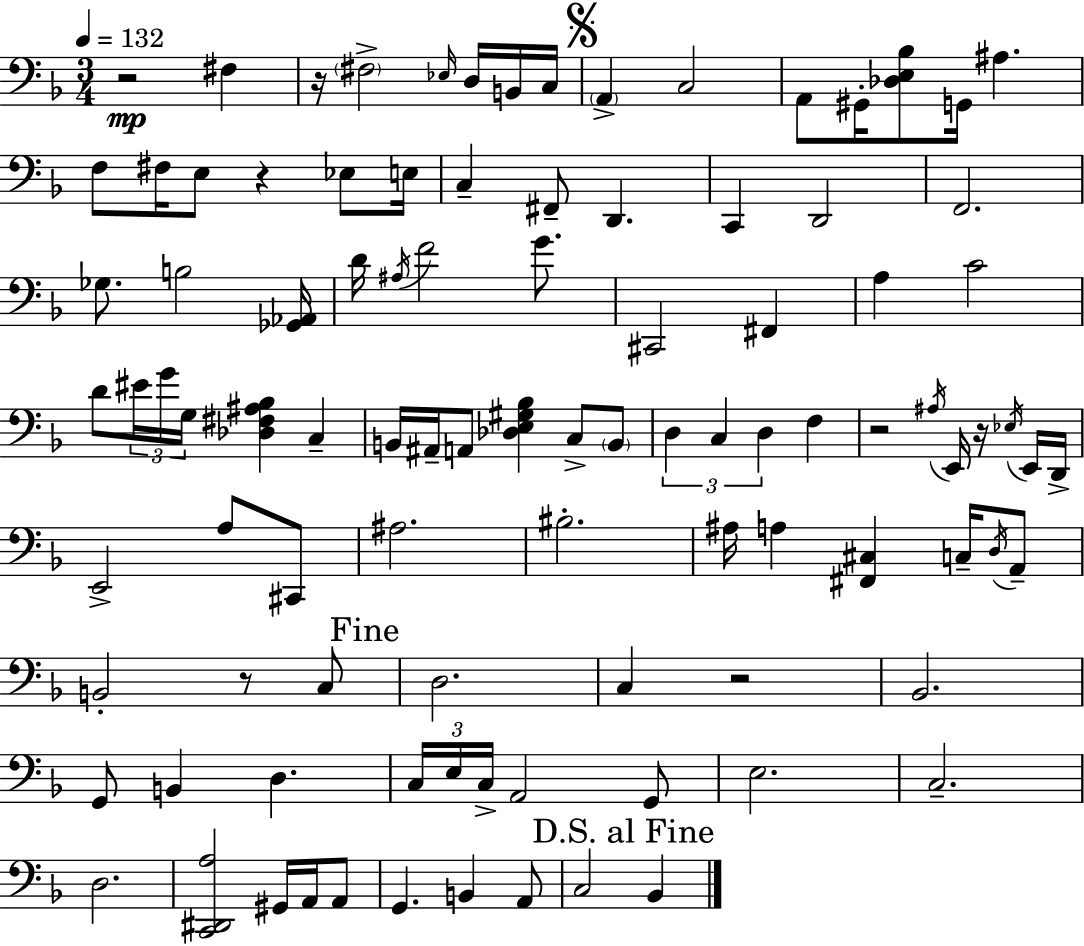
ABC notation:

X:1
T:
M:3/4
L:1/8
Q:1/4=132
K:F clef=bass
!mp!z4 ^F,2 | z/2 !accent!^F,4 {_E,/2} D,/2 =B,,/2 C,/2 !segno!| !accent!A,,2 C,4 | A,, .^G,,/2 [_D,E,B,] =G,,/2 ^A,3 |
F, ^F,/2 E, z2 _E, =E,/2 | !tenuto!C,2 !tenuto!^F,, D,,3 | C,,2 D,,4 | F,,6 |
_G,3/2 =B,4 [_G,,_A,,]/2 | D/2 {/^A,/2} F4 G3/2 | ^C,,4 ^F,,2 | A,2 C4 |
D (3^E/2 G/2 G,/2 [_D,^F,^A,B,]2 !tenuto!C,2 | =B,,/2 !tenuto!^A,,/2 =A,, [_D,E,^G,_B,]2 !accent!C, =B,, | (3D,2 C,2 D,2 F,2 | z4 {/^A,/2} E,,/2 z/2 {/_E,/2} =E,,/2 !accent!D,,/2 |
!accent!E,,4 A, ^C,, | ^A,6 | .^B,6 | ^A,/2 =A,2 [^F,,^C,]2 !tenuto!=C,/2 {/D,/2} !tenuto!=A,, |
.=B,,4 z C, "^Fine"| D,6 | C,2 z4 | B,,6 |
G,, =B,,2 D,3 | (3C,/2 E,/2 !accent!C,/2 A,,4 G,, | E,6 | !tenuto!C,6 |
D,6 | [C,,^D,,A,]4 ^G,,/2 A,,/2 A,, | G,,3 =B,,2 A,, | C,4 B,,2 "^D.S. al Fine"|]